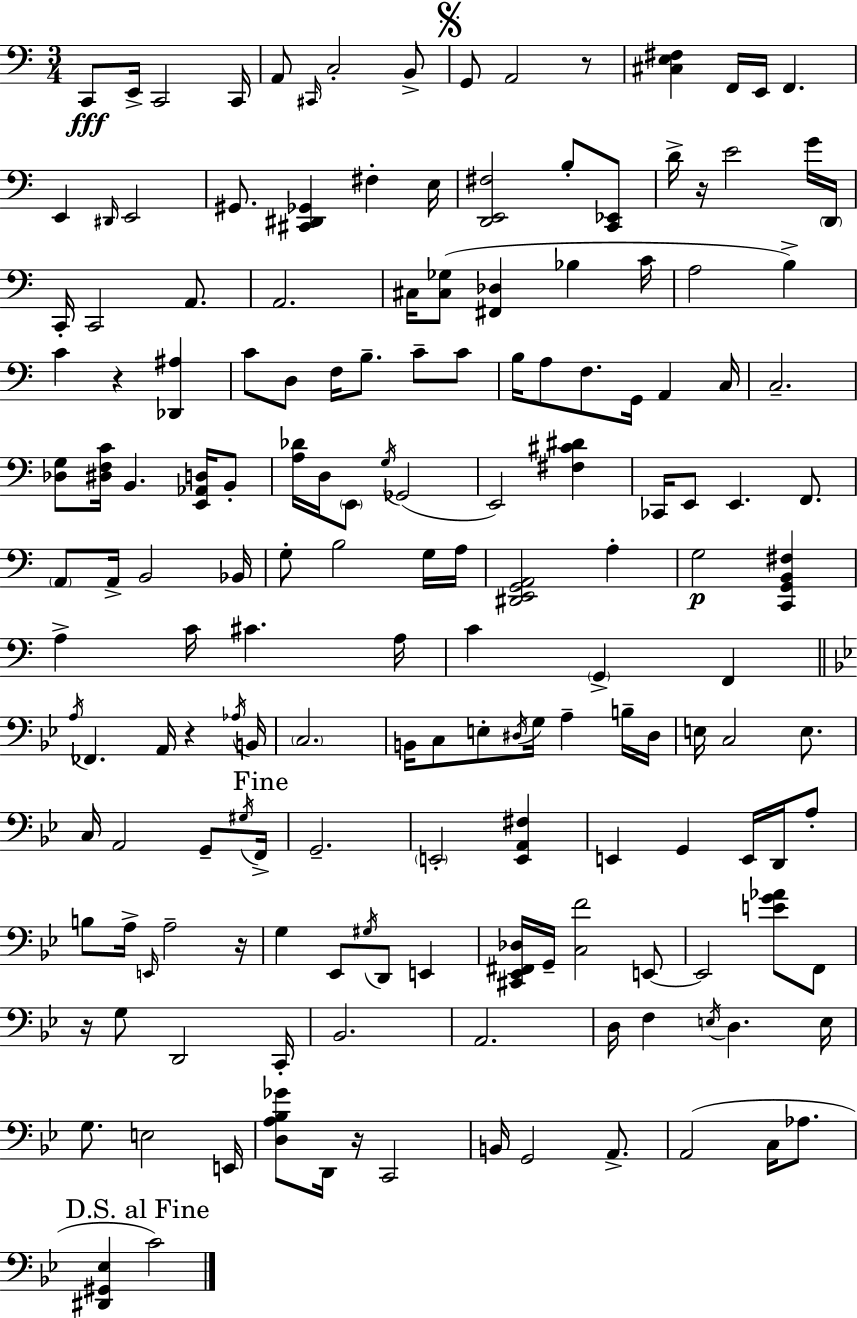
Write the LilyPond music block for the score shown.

{
  \clef bass
  \numericTimeSignature
  \time 3/4
  \key a \minor
  c,8\fff e,16-> c,2 c,16 | a,8 \grace { cis,16 } c2-. b,8-> | \mark \markup { \musicglyph "scripts.segno" } g,8 a,2 r8 | <cis e fis>4 f,16 e,16 f,4. | \break e,4 \grace { dis,16 } e,2 | gis,8. <cis, dis, ges,>4 fis4-. e16 | <d, e, fis>2 b8-. <c, ees,>8 | d'16-> r16 e'2 g'16 \parenthesize d,16 | \break c,16-. c,2 a,8. | a,2. | cis16 <cis ges>8( <fis, des>4 bes4 c'16 | a2 b4->) | \break c'4 r4 <des, ais>4 | c'8 d8 f16 b8.-- c'8-- c'8 | b16 a8 f8. g,16 a,4 c16 | c2.-- | \break <des g>8 <dis f c'>16 b,4. <e, aes, d>16 b,8-. | <a des'>16 d16 \parenthesize e,8 \acciaccatura { g16 }( ges,2 | e,2) <fis cis' dis'>4 | ces,16 e,8 e,4. f,8. | \break \parenthesize a,8 a,16-> b,2 bes,16 | g8-. b2 g16 a16 | <dis, e, g, a,>2 a4-. | g2\p <c, g, b, fis>4 | \break a4-> c'16 cis'4. a16 | c'4 \parenthesize g,4-> f,4 | \bar "||" \break \key g \minor \acciaccatura { a16 } fes,4. a,16 r4 \acciaccatura { aes16 } b,16 | \parenthesize c2. | b,16 c8 e8-. \acciaccatura { dis16 } g16 a4-- b16-- dis16 | e16 c2 e8. | \break c16 a,2 g,8-- \acciaccatura { gis16 } f,16-> | \once \override Score.RehearsalMark.break-visibility = #begin-of-line-invisible \once \override Score.RehearsalMark.self-alignment-X = #RIGHT \mark "Fine" g,2.-- | \parenthesize e,2-. <e, a, fis>4 | e,4 g,4 e,16 d,16 a8-. | \break b8 a16-> \grace { e,16 } a2-- r16 | g4 ees,8 \acciaccatura { gis16 } d,8 e,4 | <cis, ees, fis, des>16 g,16-- <c f'>2 e,8~ | e,2 <e' g' aes'>8 f,8 | \break r16 g8 d,2 c,16-. | bes,2. | a,2. | d16 f4 \acciaccatura { e16 } d4. e16 | \break g8. e2 e,16 | <d a bes ges'>8 d,16 r16 c,2 | b,16 g,2 a,8.-> | a,2( c16 aes8. | \break <dis, gis, ees>4 c'2) | \once \override Score.RehearsalMark.break-visibility = #begin-of-line-invisible \once \override Score.RehearsalMark.self-alignment-X = #RIGHT \mark "D.S. al Fine" \bar "|."
}